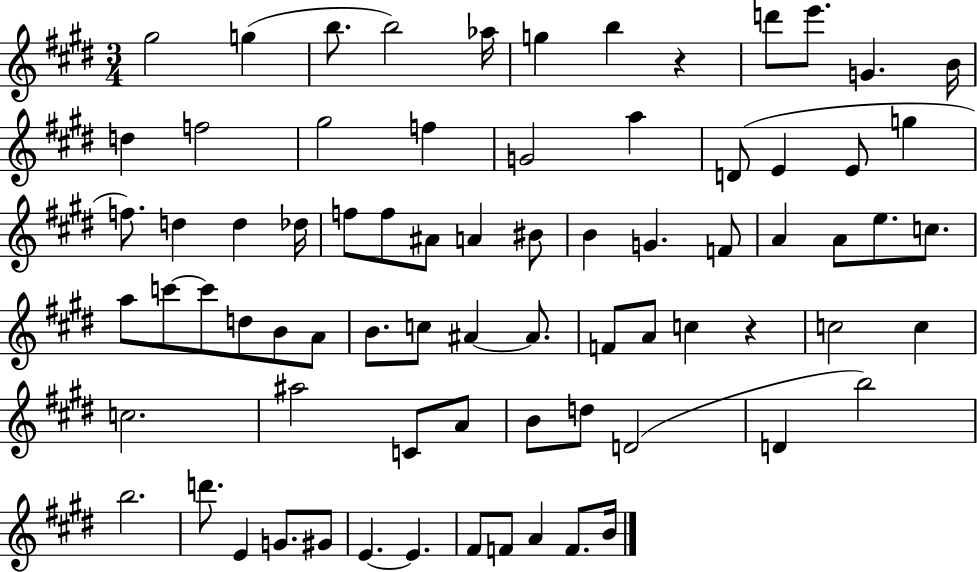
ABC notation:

X:1
T:
M:3/4
L:1/8
K:E
g4 (=g2 | b3/2 b4) _a/2 | =g2 b2 z2 | =d' e'3/2 =G3 B/2 |
=d2 =f4 | g4 =f2 | =G4 a2 | (=D E2 E =g2 |
=f3/2) =d2 =d2 _d/2 | =f =f ^A =A2 ^B | B2 =G3 =F | A2 A e3/2 =c3/2 |
a =c'- =c' =d B A | B3/2 =c ^A2- ^A3/2 | =F A =c2 z2 | =c4 =c2 |
=c6 | ^a4 =C =A | B =d (=D4 | =D2 b4) |
b6 | =d'3/2 E2 =G3/2 ^G | E3- E3 | F =F A2 =F3/2 B/2 |]